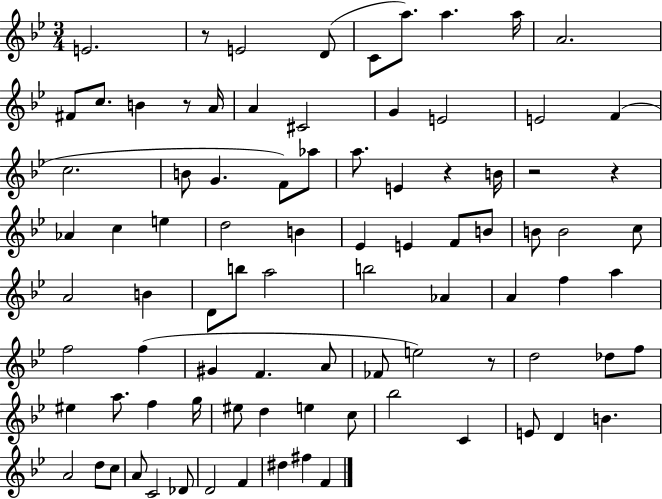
E4/h. R/e E4/h D4/e C4/e A5/e. A5/q. A5/s A4/h. F#4/e C5/e. B4/q R/e A4/s A4/q C#4/h G4/q E4/h E4/h F4/q C5/h. B4/e G4/q. F4/e Ab5/e A5/e. E4/q R/q B4/s R/h R/q Ab4/q C5/q E5/q D5/h B4/q Eb4/q E4/q F4/e B4/e B4/e B4/h C5/e A4/h B4/q D4/e B5/e A5/h B5/h Ab4/q A4/q F5/q A5/q F5/h F5/q G#4/q F4/q. A4/e Fb4/e E5/h R/e D5/h Db5/e F5/e E#5/q A5/e. F5/q G5/s E#5/e D5/q E5/q C5/e Bb5/h C4/q E4/e D4/q B4/q. A4/h D5/e C5/e A4/e C4/h Db4/e D4/h F4/q D#5/q F#5/q F4/q